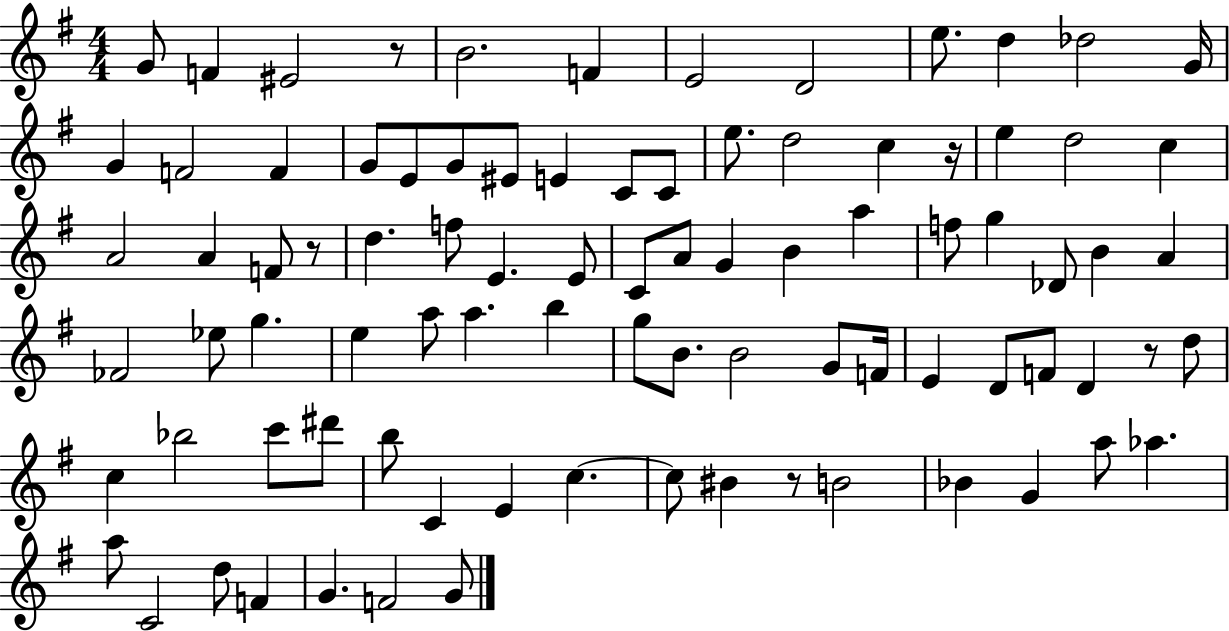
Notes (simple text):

G4/e F4/q E#4/h R/e B4/h. F4/q E4/h D4/h E5/e. D5/q Db5/h G4/s G4/q F4/h F4/q G4/e E4/e G4/e E#4/e E4/q C4/e C4/e E5/e. D5/h C5/q R/s E5/q D5/h C5/q A4/h A4/q F4/e R/e D5/q. F5/e E4/q. E4/e C4/e A4/e G4/q B4/q A5/q F5/e G5/q Db4/e B4/q A4/q Fb4/h Eb5/e G5/q. E5/q A5/e A5/q. B5/q G5/e B4/e. B4/h G4/e F4/s E4/q D4/e F4/e D4/q R/e D5/e C5/q Bb5/h C6/e D#6/e B5/e C4/q E4/q C5/q. C5/e B#4/q R/e B4/h Bb4/q G4/q A5/e Ab5/q. A5/e C4/h D5/e F4/q G4/q. F4/h G4/e